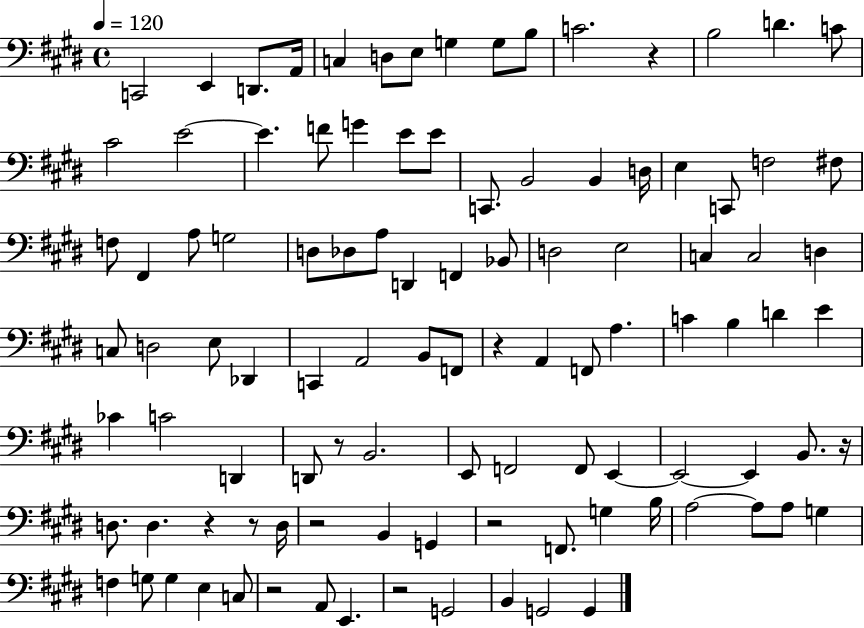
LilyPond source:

{
  \clef bass
  \time 4/4
  \defaultTimeSignature
  \key e \major
  \tempo 4 = 120
  c,2 e,4 d,8. a,16 | c4 d8 e8 g4 g8 b8 | c'2. r4 | b2 d'4. c'8 | \break cis'2 e'2~ | e'4. f'8 g'4 e'8 e'8 | c,8. b,2 b,4 d16 | e4 c,8 f2 fis8 | \break f8 fis,4 a8 g2 | d8 des8 a8 d,4 f,4 bes,8 | d2 e2 | c4 c2 d4 | \break c8 d2 e8 des,4 | c,4 a,2 b,8 f,8 | r4 a,4 f,8 a4. | c'4 b4 d'4 e'4 | \break ces'4 c'2 d,4 | d,8 r8 b,2. | e,8 f,2 f,8 e,4~ | e,2~ e,4 b,8. r16 | \break d8. d4. r4 r8 d16 | r2 b,4 g,4 | r2 f,8. g4 b16 | a2~ a8 a8 g4 | \break f4 g8 g4 e4 c8 | r2 a,8 e,4. | r2 g,2 | b,4 g,2 g,4 | \break \bar "|."
}